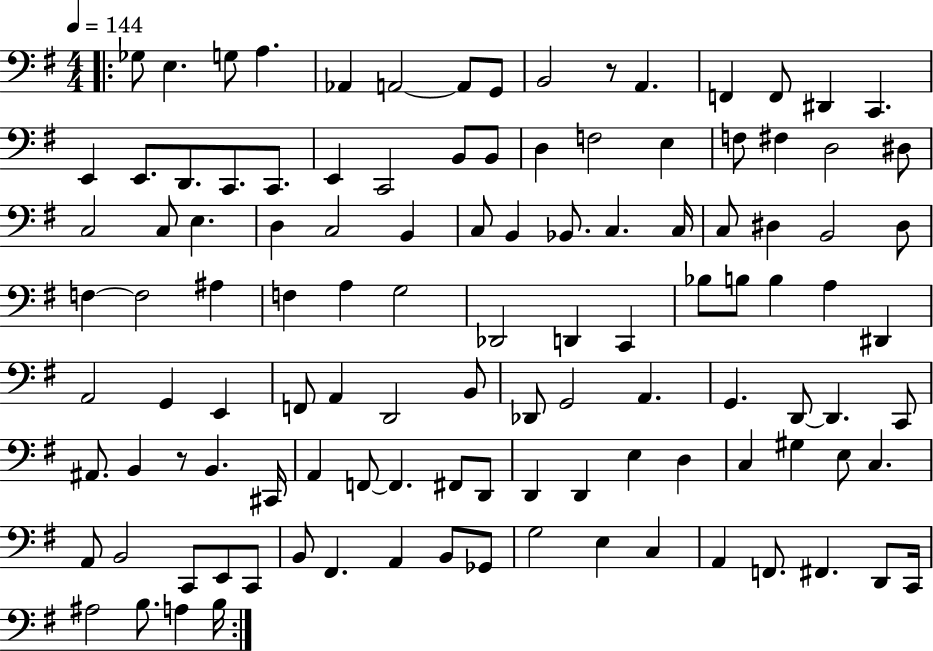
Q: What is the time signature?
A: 4/4